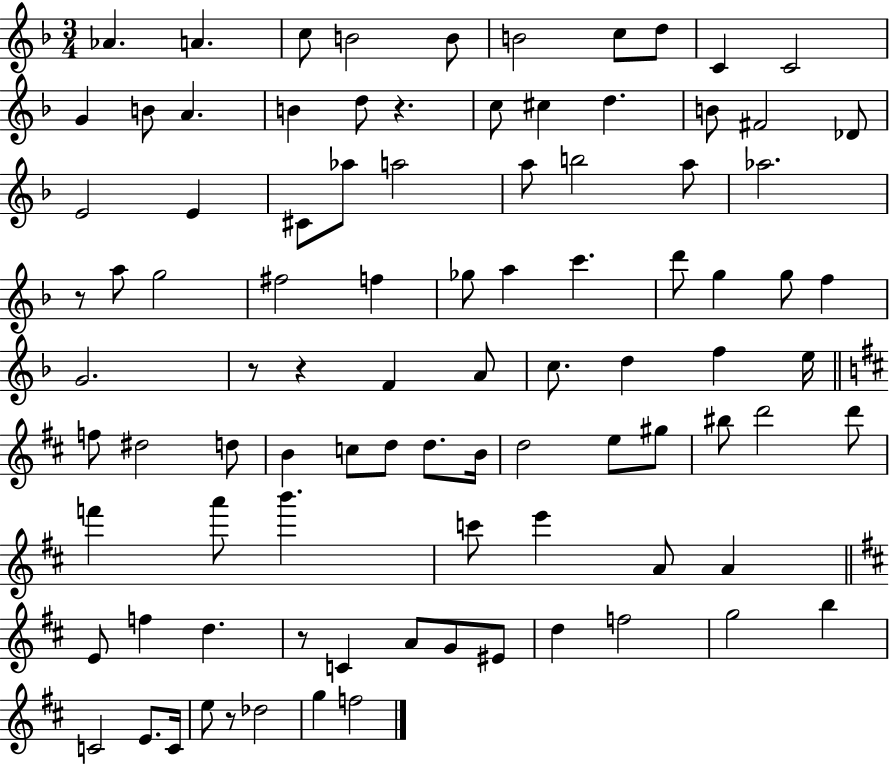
X:1
T:
M:3/4
L:1/8
K:F
_A3 =A3 | c =B4 =B | =B4 c d | C2 C4 |
G2 =B A3 | =B2 d z3 | c ^c2 d3 | =B ^F4 _D |
E4 E2 | ^C _a =a4 | a =b4 a | _a6 |
z a g4 | ^f4 =f2 | _g a2 c'3 | d' g2 g f2 |
G6 | z z2 F2 A | c3/2 d2 f2 e/2 ||
K:D
=f ^d4 =d | B2 =c d d3/2 B/2 | d4 e ^g | ^b d'4 d' |
=f'2 a' b'3 | =c' e'2 A A2 ||
K:D
E =f2 d3 | z =C2 A G ^E | d2 =f4 | g4 b2 |
=C4 E3/2 =C/2 | e z _d4 | g2 =f4 |]